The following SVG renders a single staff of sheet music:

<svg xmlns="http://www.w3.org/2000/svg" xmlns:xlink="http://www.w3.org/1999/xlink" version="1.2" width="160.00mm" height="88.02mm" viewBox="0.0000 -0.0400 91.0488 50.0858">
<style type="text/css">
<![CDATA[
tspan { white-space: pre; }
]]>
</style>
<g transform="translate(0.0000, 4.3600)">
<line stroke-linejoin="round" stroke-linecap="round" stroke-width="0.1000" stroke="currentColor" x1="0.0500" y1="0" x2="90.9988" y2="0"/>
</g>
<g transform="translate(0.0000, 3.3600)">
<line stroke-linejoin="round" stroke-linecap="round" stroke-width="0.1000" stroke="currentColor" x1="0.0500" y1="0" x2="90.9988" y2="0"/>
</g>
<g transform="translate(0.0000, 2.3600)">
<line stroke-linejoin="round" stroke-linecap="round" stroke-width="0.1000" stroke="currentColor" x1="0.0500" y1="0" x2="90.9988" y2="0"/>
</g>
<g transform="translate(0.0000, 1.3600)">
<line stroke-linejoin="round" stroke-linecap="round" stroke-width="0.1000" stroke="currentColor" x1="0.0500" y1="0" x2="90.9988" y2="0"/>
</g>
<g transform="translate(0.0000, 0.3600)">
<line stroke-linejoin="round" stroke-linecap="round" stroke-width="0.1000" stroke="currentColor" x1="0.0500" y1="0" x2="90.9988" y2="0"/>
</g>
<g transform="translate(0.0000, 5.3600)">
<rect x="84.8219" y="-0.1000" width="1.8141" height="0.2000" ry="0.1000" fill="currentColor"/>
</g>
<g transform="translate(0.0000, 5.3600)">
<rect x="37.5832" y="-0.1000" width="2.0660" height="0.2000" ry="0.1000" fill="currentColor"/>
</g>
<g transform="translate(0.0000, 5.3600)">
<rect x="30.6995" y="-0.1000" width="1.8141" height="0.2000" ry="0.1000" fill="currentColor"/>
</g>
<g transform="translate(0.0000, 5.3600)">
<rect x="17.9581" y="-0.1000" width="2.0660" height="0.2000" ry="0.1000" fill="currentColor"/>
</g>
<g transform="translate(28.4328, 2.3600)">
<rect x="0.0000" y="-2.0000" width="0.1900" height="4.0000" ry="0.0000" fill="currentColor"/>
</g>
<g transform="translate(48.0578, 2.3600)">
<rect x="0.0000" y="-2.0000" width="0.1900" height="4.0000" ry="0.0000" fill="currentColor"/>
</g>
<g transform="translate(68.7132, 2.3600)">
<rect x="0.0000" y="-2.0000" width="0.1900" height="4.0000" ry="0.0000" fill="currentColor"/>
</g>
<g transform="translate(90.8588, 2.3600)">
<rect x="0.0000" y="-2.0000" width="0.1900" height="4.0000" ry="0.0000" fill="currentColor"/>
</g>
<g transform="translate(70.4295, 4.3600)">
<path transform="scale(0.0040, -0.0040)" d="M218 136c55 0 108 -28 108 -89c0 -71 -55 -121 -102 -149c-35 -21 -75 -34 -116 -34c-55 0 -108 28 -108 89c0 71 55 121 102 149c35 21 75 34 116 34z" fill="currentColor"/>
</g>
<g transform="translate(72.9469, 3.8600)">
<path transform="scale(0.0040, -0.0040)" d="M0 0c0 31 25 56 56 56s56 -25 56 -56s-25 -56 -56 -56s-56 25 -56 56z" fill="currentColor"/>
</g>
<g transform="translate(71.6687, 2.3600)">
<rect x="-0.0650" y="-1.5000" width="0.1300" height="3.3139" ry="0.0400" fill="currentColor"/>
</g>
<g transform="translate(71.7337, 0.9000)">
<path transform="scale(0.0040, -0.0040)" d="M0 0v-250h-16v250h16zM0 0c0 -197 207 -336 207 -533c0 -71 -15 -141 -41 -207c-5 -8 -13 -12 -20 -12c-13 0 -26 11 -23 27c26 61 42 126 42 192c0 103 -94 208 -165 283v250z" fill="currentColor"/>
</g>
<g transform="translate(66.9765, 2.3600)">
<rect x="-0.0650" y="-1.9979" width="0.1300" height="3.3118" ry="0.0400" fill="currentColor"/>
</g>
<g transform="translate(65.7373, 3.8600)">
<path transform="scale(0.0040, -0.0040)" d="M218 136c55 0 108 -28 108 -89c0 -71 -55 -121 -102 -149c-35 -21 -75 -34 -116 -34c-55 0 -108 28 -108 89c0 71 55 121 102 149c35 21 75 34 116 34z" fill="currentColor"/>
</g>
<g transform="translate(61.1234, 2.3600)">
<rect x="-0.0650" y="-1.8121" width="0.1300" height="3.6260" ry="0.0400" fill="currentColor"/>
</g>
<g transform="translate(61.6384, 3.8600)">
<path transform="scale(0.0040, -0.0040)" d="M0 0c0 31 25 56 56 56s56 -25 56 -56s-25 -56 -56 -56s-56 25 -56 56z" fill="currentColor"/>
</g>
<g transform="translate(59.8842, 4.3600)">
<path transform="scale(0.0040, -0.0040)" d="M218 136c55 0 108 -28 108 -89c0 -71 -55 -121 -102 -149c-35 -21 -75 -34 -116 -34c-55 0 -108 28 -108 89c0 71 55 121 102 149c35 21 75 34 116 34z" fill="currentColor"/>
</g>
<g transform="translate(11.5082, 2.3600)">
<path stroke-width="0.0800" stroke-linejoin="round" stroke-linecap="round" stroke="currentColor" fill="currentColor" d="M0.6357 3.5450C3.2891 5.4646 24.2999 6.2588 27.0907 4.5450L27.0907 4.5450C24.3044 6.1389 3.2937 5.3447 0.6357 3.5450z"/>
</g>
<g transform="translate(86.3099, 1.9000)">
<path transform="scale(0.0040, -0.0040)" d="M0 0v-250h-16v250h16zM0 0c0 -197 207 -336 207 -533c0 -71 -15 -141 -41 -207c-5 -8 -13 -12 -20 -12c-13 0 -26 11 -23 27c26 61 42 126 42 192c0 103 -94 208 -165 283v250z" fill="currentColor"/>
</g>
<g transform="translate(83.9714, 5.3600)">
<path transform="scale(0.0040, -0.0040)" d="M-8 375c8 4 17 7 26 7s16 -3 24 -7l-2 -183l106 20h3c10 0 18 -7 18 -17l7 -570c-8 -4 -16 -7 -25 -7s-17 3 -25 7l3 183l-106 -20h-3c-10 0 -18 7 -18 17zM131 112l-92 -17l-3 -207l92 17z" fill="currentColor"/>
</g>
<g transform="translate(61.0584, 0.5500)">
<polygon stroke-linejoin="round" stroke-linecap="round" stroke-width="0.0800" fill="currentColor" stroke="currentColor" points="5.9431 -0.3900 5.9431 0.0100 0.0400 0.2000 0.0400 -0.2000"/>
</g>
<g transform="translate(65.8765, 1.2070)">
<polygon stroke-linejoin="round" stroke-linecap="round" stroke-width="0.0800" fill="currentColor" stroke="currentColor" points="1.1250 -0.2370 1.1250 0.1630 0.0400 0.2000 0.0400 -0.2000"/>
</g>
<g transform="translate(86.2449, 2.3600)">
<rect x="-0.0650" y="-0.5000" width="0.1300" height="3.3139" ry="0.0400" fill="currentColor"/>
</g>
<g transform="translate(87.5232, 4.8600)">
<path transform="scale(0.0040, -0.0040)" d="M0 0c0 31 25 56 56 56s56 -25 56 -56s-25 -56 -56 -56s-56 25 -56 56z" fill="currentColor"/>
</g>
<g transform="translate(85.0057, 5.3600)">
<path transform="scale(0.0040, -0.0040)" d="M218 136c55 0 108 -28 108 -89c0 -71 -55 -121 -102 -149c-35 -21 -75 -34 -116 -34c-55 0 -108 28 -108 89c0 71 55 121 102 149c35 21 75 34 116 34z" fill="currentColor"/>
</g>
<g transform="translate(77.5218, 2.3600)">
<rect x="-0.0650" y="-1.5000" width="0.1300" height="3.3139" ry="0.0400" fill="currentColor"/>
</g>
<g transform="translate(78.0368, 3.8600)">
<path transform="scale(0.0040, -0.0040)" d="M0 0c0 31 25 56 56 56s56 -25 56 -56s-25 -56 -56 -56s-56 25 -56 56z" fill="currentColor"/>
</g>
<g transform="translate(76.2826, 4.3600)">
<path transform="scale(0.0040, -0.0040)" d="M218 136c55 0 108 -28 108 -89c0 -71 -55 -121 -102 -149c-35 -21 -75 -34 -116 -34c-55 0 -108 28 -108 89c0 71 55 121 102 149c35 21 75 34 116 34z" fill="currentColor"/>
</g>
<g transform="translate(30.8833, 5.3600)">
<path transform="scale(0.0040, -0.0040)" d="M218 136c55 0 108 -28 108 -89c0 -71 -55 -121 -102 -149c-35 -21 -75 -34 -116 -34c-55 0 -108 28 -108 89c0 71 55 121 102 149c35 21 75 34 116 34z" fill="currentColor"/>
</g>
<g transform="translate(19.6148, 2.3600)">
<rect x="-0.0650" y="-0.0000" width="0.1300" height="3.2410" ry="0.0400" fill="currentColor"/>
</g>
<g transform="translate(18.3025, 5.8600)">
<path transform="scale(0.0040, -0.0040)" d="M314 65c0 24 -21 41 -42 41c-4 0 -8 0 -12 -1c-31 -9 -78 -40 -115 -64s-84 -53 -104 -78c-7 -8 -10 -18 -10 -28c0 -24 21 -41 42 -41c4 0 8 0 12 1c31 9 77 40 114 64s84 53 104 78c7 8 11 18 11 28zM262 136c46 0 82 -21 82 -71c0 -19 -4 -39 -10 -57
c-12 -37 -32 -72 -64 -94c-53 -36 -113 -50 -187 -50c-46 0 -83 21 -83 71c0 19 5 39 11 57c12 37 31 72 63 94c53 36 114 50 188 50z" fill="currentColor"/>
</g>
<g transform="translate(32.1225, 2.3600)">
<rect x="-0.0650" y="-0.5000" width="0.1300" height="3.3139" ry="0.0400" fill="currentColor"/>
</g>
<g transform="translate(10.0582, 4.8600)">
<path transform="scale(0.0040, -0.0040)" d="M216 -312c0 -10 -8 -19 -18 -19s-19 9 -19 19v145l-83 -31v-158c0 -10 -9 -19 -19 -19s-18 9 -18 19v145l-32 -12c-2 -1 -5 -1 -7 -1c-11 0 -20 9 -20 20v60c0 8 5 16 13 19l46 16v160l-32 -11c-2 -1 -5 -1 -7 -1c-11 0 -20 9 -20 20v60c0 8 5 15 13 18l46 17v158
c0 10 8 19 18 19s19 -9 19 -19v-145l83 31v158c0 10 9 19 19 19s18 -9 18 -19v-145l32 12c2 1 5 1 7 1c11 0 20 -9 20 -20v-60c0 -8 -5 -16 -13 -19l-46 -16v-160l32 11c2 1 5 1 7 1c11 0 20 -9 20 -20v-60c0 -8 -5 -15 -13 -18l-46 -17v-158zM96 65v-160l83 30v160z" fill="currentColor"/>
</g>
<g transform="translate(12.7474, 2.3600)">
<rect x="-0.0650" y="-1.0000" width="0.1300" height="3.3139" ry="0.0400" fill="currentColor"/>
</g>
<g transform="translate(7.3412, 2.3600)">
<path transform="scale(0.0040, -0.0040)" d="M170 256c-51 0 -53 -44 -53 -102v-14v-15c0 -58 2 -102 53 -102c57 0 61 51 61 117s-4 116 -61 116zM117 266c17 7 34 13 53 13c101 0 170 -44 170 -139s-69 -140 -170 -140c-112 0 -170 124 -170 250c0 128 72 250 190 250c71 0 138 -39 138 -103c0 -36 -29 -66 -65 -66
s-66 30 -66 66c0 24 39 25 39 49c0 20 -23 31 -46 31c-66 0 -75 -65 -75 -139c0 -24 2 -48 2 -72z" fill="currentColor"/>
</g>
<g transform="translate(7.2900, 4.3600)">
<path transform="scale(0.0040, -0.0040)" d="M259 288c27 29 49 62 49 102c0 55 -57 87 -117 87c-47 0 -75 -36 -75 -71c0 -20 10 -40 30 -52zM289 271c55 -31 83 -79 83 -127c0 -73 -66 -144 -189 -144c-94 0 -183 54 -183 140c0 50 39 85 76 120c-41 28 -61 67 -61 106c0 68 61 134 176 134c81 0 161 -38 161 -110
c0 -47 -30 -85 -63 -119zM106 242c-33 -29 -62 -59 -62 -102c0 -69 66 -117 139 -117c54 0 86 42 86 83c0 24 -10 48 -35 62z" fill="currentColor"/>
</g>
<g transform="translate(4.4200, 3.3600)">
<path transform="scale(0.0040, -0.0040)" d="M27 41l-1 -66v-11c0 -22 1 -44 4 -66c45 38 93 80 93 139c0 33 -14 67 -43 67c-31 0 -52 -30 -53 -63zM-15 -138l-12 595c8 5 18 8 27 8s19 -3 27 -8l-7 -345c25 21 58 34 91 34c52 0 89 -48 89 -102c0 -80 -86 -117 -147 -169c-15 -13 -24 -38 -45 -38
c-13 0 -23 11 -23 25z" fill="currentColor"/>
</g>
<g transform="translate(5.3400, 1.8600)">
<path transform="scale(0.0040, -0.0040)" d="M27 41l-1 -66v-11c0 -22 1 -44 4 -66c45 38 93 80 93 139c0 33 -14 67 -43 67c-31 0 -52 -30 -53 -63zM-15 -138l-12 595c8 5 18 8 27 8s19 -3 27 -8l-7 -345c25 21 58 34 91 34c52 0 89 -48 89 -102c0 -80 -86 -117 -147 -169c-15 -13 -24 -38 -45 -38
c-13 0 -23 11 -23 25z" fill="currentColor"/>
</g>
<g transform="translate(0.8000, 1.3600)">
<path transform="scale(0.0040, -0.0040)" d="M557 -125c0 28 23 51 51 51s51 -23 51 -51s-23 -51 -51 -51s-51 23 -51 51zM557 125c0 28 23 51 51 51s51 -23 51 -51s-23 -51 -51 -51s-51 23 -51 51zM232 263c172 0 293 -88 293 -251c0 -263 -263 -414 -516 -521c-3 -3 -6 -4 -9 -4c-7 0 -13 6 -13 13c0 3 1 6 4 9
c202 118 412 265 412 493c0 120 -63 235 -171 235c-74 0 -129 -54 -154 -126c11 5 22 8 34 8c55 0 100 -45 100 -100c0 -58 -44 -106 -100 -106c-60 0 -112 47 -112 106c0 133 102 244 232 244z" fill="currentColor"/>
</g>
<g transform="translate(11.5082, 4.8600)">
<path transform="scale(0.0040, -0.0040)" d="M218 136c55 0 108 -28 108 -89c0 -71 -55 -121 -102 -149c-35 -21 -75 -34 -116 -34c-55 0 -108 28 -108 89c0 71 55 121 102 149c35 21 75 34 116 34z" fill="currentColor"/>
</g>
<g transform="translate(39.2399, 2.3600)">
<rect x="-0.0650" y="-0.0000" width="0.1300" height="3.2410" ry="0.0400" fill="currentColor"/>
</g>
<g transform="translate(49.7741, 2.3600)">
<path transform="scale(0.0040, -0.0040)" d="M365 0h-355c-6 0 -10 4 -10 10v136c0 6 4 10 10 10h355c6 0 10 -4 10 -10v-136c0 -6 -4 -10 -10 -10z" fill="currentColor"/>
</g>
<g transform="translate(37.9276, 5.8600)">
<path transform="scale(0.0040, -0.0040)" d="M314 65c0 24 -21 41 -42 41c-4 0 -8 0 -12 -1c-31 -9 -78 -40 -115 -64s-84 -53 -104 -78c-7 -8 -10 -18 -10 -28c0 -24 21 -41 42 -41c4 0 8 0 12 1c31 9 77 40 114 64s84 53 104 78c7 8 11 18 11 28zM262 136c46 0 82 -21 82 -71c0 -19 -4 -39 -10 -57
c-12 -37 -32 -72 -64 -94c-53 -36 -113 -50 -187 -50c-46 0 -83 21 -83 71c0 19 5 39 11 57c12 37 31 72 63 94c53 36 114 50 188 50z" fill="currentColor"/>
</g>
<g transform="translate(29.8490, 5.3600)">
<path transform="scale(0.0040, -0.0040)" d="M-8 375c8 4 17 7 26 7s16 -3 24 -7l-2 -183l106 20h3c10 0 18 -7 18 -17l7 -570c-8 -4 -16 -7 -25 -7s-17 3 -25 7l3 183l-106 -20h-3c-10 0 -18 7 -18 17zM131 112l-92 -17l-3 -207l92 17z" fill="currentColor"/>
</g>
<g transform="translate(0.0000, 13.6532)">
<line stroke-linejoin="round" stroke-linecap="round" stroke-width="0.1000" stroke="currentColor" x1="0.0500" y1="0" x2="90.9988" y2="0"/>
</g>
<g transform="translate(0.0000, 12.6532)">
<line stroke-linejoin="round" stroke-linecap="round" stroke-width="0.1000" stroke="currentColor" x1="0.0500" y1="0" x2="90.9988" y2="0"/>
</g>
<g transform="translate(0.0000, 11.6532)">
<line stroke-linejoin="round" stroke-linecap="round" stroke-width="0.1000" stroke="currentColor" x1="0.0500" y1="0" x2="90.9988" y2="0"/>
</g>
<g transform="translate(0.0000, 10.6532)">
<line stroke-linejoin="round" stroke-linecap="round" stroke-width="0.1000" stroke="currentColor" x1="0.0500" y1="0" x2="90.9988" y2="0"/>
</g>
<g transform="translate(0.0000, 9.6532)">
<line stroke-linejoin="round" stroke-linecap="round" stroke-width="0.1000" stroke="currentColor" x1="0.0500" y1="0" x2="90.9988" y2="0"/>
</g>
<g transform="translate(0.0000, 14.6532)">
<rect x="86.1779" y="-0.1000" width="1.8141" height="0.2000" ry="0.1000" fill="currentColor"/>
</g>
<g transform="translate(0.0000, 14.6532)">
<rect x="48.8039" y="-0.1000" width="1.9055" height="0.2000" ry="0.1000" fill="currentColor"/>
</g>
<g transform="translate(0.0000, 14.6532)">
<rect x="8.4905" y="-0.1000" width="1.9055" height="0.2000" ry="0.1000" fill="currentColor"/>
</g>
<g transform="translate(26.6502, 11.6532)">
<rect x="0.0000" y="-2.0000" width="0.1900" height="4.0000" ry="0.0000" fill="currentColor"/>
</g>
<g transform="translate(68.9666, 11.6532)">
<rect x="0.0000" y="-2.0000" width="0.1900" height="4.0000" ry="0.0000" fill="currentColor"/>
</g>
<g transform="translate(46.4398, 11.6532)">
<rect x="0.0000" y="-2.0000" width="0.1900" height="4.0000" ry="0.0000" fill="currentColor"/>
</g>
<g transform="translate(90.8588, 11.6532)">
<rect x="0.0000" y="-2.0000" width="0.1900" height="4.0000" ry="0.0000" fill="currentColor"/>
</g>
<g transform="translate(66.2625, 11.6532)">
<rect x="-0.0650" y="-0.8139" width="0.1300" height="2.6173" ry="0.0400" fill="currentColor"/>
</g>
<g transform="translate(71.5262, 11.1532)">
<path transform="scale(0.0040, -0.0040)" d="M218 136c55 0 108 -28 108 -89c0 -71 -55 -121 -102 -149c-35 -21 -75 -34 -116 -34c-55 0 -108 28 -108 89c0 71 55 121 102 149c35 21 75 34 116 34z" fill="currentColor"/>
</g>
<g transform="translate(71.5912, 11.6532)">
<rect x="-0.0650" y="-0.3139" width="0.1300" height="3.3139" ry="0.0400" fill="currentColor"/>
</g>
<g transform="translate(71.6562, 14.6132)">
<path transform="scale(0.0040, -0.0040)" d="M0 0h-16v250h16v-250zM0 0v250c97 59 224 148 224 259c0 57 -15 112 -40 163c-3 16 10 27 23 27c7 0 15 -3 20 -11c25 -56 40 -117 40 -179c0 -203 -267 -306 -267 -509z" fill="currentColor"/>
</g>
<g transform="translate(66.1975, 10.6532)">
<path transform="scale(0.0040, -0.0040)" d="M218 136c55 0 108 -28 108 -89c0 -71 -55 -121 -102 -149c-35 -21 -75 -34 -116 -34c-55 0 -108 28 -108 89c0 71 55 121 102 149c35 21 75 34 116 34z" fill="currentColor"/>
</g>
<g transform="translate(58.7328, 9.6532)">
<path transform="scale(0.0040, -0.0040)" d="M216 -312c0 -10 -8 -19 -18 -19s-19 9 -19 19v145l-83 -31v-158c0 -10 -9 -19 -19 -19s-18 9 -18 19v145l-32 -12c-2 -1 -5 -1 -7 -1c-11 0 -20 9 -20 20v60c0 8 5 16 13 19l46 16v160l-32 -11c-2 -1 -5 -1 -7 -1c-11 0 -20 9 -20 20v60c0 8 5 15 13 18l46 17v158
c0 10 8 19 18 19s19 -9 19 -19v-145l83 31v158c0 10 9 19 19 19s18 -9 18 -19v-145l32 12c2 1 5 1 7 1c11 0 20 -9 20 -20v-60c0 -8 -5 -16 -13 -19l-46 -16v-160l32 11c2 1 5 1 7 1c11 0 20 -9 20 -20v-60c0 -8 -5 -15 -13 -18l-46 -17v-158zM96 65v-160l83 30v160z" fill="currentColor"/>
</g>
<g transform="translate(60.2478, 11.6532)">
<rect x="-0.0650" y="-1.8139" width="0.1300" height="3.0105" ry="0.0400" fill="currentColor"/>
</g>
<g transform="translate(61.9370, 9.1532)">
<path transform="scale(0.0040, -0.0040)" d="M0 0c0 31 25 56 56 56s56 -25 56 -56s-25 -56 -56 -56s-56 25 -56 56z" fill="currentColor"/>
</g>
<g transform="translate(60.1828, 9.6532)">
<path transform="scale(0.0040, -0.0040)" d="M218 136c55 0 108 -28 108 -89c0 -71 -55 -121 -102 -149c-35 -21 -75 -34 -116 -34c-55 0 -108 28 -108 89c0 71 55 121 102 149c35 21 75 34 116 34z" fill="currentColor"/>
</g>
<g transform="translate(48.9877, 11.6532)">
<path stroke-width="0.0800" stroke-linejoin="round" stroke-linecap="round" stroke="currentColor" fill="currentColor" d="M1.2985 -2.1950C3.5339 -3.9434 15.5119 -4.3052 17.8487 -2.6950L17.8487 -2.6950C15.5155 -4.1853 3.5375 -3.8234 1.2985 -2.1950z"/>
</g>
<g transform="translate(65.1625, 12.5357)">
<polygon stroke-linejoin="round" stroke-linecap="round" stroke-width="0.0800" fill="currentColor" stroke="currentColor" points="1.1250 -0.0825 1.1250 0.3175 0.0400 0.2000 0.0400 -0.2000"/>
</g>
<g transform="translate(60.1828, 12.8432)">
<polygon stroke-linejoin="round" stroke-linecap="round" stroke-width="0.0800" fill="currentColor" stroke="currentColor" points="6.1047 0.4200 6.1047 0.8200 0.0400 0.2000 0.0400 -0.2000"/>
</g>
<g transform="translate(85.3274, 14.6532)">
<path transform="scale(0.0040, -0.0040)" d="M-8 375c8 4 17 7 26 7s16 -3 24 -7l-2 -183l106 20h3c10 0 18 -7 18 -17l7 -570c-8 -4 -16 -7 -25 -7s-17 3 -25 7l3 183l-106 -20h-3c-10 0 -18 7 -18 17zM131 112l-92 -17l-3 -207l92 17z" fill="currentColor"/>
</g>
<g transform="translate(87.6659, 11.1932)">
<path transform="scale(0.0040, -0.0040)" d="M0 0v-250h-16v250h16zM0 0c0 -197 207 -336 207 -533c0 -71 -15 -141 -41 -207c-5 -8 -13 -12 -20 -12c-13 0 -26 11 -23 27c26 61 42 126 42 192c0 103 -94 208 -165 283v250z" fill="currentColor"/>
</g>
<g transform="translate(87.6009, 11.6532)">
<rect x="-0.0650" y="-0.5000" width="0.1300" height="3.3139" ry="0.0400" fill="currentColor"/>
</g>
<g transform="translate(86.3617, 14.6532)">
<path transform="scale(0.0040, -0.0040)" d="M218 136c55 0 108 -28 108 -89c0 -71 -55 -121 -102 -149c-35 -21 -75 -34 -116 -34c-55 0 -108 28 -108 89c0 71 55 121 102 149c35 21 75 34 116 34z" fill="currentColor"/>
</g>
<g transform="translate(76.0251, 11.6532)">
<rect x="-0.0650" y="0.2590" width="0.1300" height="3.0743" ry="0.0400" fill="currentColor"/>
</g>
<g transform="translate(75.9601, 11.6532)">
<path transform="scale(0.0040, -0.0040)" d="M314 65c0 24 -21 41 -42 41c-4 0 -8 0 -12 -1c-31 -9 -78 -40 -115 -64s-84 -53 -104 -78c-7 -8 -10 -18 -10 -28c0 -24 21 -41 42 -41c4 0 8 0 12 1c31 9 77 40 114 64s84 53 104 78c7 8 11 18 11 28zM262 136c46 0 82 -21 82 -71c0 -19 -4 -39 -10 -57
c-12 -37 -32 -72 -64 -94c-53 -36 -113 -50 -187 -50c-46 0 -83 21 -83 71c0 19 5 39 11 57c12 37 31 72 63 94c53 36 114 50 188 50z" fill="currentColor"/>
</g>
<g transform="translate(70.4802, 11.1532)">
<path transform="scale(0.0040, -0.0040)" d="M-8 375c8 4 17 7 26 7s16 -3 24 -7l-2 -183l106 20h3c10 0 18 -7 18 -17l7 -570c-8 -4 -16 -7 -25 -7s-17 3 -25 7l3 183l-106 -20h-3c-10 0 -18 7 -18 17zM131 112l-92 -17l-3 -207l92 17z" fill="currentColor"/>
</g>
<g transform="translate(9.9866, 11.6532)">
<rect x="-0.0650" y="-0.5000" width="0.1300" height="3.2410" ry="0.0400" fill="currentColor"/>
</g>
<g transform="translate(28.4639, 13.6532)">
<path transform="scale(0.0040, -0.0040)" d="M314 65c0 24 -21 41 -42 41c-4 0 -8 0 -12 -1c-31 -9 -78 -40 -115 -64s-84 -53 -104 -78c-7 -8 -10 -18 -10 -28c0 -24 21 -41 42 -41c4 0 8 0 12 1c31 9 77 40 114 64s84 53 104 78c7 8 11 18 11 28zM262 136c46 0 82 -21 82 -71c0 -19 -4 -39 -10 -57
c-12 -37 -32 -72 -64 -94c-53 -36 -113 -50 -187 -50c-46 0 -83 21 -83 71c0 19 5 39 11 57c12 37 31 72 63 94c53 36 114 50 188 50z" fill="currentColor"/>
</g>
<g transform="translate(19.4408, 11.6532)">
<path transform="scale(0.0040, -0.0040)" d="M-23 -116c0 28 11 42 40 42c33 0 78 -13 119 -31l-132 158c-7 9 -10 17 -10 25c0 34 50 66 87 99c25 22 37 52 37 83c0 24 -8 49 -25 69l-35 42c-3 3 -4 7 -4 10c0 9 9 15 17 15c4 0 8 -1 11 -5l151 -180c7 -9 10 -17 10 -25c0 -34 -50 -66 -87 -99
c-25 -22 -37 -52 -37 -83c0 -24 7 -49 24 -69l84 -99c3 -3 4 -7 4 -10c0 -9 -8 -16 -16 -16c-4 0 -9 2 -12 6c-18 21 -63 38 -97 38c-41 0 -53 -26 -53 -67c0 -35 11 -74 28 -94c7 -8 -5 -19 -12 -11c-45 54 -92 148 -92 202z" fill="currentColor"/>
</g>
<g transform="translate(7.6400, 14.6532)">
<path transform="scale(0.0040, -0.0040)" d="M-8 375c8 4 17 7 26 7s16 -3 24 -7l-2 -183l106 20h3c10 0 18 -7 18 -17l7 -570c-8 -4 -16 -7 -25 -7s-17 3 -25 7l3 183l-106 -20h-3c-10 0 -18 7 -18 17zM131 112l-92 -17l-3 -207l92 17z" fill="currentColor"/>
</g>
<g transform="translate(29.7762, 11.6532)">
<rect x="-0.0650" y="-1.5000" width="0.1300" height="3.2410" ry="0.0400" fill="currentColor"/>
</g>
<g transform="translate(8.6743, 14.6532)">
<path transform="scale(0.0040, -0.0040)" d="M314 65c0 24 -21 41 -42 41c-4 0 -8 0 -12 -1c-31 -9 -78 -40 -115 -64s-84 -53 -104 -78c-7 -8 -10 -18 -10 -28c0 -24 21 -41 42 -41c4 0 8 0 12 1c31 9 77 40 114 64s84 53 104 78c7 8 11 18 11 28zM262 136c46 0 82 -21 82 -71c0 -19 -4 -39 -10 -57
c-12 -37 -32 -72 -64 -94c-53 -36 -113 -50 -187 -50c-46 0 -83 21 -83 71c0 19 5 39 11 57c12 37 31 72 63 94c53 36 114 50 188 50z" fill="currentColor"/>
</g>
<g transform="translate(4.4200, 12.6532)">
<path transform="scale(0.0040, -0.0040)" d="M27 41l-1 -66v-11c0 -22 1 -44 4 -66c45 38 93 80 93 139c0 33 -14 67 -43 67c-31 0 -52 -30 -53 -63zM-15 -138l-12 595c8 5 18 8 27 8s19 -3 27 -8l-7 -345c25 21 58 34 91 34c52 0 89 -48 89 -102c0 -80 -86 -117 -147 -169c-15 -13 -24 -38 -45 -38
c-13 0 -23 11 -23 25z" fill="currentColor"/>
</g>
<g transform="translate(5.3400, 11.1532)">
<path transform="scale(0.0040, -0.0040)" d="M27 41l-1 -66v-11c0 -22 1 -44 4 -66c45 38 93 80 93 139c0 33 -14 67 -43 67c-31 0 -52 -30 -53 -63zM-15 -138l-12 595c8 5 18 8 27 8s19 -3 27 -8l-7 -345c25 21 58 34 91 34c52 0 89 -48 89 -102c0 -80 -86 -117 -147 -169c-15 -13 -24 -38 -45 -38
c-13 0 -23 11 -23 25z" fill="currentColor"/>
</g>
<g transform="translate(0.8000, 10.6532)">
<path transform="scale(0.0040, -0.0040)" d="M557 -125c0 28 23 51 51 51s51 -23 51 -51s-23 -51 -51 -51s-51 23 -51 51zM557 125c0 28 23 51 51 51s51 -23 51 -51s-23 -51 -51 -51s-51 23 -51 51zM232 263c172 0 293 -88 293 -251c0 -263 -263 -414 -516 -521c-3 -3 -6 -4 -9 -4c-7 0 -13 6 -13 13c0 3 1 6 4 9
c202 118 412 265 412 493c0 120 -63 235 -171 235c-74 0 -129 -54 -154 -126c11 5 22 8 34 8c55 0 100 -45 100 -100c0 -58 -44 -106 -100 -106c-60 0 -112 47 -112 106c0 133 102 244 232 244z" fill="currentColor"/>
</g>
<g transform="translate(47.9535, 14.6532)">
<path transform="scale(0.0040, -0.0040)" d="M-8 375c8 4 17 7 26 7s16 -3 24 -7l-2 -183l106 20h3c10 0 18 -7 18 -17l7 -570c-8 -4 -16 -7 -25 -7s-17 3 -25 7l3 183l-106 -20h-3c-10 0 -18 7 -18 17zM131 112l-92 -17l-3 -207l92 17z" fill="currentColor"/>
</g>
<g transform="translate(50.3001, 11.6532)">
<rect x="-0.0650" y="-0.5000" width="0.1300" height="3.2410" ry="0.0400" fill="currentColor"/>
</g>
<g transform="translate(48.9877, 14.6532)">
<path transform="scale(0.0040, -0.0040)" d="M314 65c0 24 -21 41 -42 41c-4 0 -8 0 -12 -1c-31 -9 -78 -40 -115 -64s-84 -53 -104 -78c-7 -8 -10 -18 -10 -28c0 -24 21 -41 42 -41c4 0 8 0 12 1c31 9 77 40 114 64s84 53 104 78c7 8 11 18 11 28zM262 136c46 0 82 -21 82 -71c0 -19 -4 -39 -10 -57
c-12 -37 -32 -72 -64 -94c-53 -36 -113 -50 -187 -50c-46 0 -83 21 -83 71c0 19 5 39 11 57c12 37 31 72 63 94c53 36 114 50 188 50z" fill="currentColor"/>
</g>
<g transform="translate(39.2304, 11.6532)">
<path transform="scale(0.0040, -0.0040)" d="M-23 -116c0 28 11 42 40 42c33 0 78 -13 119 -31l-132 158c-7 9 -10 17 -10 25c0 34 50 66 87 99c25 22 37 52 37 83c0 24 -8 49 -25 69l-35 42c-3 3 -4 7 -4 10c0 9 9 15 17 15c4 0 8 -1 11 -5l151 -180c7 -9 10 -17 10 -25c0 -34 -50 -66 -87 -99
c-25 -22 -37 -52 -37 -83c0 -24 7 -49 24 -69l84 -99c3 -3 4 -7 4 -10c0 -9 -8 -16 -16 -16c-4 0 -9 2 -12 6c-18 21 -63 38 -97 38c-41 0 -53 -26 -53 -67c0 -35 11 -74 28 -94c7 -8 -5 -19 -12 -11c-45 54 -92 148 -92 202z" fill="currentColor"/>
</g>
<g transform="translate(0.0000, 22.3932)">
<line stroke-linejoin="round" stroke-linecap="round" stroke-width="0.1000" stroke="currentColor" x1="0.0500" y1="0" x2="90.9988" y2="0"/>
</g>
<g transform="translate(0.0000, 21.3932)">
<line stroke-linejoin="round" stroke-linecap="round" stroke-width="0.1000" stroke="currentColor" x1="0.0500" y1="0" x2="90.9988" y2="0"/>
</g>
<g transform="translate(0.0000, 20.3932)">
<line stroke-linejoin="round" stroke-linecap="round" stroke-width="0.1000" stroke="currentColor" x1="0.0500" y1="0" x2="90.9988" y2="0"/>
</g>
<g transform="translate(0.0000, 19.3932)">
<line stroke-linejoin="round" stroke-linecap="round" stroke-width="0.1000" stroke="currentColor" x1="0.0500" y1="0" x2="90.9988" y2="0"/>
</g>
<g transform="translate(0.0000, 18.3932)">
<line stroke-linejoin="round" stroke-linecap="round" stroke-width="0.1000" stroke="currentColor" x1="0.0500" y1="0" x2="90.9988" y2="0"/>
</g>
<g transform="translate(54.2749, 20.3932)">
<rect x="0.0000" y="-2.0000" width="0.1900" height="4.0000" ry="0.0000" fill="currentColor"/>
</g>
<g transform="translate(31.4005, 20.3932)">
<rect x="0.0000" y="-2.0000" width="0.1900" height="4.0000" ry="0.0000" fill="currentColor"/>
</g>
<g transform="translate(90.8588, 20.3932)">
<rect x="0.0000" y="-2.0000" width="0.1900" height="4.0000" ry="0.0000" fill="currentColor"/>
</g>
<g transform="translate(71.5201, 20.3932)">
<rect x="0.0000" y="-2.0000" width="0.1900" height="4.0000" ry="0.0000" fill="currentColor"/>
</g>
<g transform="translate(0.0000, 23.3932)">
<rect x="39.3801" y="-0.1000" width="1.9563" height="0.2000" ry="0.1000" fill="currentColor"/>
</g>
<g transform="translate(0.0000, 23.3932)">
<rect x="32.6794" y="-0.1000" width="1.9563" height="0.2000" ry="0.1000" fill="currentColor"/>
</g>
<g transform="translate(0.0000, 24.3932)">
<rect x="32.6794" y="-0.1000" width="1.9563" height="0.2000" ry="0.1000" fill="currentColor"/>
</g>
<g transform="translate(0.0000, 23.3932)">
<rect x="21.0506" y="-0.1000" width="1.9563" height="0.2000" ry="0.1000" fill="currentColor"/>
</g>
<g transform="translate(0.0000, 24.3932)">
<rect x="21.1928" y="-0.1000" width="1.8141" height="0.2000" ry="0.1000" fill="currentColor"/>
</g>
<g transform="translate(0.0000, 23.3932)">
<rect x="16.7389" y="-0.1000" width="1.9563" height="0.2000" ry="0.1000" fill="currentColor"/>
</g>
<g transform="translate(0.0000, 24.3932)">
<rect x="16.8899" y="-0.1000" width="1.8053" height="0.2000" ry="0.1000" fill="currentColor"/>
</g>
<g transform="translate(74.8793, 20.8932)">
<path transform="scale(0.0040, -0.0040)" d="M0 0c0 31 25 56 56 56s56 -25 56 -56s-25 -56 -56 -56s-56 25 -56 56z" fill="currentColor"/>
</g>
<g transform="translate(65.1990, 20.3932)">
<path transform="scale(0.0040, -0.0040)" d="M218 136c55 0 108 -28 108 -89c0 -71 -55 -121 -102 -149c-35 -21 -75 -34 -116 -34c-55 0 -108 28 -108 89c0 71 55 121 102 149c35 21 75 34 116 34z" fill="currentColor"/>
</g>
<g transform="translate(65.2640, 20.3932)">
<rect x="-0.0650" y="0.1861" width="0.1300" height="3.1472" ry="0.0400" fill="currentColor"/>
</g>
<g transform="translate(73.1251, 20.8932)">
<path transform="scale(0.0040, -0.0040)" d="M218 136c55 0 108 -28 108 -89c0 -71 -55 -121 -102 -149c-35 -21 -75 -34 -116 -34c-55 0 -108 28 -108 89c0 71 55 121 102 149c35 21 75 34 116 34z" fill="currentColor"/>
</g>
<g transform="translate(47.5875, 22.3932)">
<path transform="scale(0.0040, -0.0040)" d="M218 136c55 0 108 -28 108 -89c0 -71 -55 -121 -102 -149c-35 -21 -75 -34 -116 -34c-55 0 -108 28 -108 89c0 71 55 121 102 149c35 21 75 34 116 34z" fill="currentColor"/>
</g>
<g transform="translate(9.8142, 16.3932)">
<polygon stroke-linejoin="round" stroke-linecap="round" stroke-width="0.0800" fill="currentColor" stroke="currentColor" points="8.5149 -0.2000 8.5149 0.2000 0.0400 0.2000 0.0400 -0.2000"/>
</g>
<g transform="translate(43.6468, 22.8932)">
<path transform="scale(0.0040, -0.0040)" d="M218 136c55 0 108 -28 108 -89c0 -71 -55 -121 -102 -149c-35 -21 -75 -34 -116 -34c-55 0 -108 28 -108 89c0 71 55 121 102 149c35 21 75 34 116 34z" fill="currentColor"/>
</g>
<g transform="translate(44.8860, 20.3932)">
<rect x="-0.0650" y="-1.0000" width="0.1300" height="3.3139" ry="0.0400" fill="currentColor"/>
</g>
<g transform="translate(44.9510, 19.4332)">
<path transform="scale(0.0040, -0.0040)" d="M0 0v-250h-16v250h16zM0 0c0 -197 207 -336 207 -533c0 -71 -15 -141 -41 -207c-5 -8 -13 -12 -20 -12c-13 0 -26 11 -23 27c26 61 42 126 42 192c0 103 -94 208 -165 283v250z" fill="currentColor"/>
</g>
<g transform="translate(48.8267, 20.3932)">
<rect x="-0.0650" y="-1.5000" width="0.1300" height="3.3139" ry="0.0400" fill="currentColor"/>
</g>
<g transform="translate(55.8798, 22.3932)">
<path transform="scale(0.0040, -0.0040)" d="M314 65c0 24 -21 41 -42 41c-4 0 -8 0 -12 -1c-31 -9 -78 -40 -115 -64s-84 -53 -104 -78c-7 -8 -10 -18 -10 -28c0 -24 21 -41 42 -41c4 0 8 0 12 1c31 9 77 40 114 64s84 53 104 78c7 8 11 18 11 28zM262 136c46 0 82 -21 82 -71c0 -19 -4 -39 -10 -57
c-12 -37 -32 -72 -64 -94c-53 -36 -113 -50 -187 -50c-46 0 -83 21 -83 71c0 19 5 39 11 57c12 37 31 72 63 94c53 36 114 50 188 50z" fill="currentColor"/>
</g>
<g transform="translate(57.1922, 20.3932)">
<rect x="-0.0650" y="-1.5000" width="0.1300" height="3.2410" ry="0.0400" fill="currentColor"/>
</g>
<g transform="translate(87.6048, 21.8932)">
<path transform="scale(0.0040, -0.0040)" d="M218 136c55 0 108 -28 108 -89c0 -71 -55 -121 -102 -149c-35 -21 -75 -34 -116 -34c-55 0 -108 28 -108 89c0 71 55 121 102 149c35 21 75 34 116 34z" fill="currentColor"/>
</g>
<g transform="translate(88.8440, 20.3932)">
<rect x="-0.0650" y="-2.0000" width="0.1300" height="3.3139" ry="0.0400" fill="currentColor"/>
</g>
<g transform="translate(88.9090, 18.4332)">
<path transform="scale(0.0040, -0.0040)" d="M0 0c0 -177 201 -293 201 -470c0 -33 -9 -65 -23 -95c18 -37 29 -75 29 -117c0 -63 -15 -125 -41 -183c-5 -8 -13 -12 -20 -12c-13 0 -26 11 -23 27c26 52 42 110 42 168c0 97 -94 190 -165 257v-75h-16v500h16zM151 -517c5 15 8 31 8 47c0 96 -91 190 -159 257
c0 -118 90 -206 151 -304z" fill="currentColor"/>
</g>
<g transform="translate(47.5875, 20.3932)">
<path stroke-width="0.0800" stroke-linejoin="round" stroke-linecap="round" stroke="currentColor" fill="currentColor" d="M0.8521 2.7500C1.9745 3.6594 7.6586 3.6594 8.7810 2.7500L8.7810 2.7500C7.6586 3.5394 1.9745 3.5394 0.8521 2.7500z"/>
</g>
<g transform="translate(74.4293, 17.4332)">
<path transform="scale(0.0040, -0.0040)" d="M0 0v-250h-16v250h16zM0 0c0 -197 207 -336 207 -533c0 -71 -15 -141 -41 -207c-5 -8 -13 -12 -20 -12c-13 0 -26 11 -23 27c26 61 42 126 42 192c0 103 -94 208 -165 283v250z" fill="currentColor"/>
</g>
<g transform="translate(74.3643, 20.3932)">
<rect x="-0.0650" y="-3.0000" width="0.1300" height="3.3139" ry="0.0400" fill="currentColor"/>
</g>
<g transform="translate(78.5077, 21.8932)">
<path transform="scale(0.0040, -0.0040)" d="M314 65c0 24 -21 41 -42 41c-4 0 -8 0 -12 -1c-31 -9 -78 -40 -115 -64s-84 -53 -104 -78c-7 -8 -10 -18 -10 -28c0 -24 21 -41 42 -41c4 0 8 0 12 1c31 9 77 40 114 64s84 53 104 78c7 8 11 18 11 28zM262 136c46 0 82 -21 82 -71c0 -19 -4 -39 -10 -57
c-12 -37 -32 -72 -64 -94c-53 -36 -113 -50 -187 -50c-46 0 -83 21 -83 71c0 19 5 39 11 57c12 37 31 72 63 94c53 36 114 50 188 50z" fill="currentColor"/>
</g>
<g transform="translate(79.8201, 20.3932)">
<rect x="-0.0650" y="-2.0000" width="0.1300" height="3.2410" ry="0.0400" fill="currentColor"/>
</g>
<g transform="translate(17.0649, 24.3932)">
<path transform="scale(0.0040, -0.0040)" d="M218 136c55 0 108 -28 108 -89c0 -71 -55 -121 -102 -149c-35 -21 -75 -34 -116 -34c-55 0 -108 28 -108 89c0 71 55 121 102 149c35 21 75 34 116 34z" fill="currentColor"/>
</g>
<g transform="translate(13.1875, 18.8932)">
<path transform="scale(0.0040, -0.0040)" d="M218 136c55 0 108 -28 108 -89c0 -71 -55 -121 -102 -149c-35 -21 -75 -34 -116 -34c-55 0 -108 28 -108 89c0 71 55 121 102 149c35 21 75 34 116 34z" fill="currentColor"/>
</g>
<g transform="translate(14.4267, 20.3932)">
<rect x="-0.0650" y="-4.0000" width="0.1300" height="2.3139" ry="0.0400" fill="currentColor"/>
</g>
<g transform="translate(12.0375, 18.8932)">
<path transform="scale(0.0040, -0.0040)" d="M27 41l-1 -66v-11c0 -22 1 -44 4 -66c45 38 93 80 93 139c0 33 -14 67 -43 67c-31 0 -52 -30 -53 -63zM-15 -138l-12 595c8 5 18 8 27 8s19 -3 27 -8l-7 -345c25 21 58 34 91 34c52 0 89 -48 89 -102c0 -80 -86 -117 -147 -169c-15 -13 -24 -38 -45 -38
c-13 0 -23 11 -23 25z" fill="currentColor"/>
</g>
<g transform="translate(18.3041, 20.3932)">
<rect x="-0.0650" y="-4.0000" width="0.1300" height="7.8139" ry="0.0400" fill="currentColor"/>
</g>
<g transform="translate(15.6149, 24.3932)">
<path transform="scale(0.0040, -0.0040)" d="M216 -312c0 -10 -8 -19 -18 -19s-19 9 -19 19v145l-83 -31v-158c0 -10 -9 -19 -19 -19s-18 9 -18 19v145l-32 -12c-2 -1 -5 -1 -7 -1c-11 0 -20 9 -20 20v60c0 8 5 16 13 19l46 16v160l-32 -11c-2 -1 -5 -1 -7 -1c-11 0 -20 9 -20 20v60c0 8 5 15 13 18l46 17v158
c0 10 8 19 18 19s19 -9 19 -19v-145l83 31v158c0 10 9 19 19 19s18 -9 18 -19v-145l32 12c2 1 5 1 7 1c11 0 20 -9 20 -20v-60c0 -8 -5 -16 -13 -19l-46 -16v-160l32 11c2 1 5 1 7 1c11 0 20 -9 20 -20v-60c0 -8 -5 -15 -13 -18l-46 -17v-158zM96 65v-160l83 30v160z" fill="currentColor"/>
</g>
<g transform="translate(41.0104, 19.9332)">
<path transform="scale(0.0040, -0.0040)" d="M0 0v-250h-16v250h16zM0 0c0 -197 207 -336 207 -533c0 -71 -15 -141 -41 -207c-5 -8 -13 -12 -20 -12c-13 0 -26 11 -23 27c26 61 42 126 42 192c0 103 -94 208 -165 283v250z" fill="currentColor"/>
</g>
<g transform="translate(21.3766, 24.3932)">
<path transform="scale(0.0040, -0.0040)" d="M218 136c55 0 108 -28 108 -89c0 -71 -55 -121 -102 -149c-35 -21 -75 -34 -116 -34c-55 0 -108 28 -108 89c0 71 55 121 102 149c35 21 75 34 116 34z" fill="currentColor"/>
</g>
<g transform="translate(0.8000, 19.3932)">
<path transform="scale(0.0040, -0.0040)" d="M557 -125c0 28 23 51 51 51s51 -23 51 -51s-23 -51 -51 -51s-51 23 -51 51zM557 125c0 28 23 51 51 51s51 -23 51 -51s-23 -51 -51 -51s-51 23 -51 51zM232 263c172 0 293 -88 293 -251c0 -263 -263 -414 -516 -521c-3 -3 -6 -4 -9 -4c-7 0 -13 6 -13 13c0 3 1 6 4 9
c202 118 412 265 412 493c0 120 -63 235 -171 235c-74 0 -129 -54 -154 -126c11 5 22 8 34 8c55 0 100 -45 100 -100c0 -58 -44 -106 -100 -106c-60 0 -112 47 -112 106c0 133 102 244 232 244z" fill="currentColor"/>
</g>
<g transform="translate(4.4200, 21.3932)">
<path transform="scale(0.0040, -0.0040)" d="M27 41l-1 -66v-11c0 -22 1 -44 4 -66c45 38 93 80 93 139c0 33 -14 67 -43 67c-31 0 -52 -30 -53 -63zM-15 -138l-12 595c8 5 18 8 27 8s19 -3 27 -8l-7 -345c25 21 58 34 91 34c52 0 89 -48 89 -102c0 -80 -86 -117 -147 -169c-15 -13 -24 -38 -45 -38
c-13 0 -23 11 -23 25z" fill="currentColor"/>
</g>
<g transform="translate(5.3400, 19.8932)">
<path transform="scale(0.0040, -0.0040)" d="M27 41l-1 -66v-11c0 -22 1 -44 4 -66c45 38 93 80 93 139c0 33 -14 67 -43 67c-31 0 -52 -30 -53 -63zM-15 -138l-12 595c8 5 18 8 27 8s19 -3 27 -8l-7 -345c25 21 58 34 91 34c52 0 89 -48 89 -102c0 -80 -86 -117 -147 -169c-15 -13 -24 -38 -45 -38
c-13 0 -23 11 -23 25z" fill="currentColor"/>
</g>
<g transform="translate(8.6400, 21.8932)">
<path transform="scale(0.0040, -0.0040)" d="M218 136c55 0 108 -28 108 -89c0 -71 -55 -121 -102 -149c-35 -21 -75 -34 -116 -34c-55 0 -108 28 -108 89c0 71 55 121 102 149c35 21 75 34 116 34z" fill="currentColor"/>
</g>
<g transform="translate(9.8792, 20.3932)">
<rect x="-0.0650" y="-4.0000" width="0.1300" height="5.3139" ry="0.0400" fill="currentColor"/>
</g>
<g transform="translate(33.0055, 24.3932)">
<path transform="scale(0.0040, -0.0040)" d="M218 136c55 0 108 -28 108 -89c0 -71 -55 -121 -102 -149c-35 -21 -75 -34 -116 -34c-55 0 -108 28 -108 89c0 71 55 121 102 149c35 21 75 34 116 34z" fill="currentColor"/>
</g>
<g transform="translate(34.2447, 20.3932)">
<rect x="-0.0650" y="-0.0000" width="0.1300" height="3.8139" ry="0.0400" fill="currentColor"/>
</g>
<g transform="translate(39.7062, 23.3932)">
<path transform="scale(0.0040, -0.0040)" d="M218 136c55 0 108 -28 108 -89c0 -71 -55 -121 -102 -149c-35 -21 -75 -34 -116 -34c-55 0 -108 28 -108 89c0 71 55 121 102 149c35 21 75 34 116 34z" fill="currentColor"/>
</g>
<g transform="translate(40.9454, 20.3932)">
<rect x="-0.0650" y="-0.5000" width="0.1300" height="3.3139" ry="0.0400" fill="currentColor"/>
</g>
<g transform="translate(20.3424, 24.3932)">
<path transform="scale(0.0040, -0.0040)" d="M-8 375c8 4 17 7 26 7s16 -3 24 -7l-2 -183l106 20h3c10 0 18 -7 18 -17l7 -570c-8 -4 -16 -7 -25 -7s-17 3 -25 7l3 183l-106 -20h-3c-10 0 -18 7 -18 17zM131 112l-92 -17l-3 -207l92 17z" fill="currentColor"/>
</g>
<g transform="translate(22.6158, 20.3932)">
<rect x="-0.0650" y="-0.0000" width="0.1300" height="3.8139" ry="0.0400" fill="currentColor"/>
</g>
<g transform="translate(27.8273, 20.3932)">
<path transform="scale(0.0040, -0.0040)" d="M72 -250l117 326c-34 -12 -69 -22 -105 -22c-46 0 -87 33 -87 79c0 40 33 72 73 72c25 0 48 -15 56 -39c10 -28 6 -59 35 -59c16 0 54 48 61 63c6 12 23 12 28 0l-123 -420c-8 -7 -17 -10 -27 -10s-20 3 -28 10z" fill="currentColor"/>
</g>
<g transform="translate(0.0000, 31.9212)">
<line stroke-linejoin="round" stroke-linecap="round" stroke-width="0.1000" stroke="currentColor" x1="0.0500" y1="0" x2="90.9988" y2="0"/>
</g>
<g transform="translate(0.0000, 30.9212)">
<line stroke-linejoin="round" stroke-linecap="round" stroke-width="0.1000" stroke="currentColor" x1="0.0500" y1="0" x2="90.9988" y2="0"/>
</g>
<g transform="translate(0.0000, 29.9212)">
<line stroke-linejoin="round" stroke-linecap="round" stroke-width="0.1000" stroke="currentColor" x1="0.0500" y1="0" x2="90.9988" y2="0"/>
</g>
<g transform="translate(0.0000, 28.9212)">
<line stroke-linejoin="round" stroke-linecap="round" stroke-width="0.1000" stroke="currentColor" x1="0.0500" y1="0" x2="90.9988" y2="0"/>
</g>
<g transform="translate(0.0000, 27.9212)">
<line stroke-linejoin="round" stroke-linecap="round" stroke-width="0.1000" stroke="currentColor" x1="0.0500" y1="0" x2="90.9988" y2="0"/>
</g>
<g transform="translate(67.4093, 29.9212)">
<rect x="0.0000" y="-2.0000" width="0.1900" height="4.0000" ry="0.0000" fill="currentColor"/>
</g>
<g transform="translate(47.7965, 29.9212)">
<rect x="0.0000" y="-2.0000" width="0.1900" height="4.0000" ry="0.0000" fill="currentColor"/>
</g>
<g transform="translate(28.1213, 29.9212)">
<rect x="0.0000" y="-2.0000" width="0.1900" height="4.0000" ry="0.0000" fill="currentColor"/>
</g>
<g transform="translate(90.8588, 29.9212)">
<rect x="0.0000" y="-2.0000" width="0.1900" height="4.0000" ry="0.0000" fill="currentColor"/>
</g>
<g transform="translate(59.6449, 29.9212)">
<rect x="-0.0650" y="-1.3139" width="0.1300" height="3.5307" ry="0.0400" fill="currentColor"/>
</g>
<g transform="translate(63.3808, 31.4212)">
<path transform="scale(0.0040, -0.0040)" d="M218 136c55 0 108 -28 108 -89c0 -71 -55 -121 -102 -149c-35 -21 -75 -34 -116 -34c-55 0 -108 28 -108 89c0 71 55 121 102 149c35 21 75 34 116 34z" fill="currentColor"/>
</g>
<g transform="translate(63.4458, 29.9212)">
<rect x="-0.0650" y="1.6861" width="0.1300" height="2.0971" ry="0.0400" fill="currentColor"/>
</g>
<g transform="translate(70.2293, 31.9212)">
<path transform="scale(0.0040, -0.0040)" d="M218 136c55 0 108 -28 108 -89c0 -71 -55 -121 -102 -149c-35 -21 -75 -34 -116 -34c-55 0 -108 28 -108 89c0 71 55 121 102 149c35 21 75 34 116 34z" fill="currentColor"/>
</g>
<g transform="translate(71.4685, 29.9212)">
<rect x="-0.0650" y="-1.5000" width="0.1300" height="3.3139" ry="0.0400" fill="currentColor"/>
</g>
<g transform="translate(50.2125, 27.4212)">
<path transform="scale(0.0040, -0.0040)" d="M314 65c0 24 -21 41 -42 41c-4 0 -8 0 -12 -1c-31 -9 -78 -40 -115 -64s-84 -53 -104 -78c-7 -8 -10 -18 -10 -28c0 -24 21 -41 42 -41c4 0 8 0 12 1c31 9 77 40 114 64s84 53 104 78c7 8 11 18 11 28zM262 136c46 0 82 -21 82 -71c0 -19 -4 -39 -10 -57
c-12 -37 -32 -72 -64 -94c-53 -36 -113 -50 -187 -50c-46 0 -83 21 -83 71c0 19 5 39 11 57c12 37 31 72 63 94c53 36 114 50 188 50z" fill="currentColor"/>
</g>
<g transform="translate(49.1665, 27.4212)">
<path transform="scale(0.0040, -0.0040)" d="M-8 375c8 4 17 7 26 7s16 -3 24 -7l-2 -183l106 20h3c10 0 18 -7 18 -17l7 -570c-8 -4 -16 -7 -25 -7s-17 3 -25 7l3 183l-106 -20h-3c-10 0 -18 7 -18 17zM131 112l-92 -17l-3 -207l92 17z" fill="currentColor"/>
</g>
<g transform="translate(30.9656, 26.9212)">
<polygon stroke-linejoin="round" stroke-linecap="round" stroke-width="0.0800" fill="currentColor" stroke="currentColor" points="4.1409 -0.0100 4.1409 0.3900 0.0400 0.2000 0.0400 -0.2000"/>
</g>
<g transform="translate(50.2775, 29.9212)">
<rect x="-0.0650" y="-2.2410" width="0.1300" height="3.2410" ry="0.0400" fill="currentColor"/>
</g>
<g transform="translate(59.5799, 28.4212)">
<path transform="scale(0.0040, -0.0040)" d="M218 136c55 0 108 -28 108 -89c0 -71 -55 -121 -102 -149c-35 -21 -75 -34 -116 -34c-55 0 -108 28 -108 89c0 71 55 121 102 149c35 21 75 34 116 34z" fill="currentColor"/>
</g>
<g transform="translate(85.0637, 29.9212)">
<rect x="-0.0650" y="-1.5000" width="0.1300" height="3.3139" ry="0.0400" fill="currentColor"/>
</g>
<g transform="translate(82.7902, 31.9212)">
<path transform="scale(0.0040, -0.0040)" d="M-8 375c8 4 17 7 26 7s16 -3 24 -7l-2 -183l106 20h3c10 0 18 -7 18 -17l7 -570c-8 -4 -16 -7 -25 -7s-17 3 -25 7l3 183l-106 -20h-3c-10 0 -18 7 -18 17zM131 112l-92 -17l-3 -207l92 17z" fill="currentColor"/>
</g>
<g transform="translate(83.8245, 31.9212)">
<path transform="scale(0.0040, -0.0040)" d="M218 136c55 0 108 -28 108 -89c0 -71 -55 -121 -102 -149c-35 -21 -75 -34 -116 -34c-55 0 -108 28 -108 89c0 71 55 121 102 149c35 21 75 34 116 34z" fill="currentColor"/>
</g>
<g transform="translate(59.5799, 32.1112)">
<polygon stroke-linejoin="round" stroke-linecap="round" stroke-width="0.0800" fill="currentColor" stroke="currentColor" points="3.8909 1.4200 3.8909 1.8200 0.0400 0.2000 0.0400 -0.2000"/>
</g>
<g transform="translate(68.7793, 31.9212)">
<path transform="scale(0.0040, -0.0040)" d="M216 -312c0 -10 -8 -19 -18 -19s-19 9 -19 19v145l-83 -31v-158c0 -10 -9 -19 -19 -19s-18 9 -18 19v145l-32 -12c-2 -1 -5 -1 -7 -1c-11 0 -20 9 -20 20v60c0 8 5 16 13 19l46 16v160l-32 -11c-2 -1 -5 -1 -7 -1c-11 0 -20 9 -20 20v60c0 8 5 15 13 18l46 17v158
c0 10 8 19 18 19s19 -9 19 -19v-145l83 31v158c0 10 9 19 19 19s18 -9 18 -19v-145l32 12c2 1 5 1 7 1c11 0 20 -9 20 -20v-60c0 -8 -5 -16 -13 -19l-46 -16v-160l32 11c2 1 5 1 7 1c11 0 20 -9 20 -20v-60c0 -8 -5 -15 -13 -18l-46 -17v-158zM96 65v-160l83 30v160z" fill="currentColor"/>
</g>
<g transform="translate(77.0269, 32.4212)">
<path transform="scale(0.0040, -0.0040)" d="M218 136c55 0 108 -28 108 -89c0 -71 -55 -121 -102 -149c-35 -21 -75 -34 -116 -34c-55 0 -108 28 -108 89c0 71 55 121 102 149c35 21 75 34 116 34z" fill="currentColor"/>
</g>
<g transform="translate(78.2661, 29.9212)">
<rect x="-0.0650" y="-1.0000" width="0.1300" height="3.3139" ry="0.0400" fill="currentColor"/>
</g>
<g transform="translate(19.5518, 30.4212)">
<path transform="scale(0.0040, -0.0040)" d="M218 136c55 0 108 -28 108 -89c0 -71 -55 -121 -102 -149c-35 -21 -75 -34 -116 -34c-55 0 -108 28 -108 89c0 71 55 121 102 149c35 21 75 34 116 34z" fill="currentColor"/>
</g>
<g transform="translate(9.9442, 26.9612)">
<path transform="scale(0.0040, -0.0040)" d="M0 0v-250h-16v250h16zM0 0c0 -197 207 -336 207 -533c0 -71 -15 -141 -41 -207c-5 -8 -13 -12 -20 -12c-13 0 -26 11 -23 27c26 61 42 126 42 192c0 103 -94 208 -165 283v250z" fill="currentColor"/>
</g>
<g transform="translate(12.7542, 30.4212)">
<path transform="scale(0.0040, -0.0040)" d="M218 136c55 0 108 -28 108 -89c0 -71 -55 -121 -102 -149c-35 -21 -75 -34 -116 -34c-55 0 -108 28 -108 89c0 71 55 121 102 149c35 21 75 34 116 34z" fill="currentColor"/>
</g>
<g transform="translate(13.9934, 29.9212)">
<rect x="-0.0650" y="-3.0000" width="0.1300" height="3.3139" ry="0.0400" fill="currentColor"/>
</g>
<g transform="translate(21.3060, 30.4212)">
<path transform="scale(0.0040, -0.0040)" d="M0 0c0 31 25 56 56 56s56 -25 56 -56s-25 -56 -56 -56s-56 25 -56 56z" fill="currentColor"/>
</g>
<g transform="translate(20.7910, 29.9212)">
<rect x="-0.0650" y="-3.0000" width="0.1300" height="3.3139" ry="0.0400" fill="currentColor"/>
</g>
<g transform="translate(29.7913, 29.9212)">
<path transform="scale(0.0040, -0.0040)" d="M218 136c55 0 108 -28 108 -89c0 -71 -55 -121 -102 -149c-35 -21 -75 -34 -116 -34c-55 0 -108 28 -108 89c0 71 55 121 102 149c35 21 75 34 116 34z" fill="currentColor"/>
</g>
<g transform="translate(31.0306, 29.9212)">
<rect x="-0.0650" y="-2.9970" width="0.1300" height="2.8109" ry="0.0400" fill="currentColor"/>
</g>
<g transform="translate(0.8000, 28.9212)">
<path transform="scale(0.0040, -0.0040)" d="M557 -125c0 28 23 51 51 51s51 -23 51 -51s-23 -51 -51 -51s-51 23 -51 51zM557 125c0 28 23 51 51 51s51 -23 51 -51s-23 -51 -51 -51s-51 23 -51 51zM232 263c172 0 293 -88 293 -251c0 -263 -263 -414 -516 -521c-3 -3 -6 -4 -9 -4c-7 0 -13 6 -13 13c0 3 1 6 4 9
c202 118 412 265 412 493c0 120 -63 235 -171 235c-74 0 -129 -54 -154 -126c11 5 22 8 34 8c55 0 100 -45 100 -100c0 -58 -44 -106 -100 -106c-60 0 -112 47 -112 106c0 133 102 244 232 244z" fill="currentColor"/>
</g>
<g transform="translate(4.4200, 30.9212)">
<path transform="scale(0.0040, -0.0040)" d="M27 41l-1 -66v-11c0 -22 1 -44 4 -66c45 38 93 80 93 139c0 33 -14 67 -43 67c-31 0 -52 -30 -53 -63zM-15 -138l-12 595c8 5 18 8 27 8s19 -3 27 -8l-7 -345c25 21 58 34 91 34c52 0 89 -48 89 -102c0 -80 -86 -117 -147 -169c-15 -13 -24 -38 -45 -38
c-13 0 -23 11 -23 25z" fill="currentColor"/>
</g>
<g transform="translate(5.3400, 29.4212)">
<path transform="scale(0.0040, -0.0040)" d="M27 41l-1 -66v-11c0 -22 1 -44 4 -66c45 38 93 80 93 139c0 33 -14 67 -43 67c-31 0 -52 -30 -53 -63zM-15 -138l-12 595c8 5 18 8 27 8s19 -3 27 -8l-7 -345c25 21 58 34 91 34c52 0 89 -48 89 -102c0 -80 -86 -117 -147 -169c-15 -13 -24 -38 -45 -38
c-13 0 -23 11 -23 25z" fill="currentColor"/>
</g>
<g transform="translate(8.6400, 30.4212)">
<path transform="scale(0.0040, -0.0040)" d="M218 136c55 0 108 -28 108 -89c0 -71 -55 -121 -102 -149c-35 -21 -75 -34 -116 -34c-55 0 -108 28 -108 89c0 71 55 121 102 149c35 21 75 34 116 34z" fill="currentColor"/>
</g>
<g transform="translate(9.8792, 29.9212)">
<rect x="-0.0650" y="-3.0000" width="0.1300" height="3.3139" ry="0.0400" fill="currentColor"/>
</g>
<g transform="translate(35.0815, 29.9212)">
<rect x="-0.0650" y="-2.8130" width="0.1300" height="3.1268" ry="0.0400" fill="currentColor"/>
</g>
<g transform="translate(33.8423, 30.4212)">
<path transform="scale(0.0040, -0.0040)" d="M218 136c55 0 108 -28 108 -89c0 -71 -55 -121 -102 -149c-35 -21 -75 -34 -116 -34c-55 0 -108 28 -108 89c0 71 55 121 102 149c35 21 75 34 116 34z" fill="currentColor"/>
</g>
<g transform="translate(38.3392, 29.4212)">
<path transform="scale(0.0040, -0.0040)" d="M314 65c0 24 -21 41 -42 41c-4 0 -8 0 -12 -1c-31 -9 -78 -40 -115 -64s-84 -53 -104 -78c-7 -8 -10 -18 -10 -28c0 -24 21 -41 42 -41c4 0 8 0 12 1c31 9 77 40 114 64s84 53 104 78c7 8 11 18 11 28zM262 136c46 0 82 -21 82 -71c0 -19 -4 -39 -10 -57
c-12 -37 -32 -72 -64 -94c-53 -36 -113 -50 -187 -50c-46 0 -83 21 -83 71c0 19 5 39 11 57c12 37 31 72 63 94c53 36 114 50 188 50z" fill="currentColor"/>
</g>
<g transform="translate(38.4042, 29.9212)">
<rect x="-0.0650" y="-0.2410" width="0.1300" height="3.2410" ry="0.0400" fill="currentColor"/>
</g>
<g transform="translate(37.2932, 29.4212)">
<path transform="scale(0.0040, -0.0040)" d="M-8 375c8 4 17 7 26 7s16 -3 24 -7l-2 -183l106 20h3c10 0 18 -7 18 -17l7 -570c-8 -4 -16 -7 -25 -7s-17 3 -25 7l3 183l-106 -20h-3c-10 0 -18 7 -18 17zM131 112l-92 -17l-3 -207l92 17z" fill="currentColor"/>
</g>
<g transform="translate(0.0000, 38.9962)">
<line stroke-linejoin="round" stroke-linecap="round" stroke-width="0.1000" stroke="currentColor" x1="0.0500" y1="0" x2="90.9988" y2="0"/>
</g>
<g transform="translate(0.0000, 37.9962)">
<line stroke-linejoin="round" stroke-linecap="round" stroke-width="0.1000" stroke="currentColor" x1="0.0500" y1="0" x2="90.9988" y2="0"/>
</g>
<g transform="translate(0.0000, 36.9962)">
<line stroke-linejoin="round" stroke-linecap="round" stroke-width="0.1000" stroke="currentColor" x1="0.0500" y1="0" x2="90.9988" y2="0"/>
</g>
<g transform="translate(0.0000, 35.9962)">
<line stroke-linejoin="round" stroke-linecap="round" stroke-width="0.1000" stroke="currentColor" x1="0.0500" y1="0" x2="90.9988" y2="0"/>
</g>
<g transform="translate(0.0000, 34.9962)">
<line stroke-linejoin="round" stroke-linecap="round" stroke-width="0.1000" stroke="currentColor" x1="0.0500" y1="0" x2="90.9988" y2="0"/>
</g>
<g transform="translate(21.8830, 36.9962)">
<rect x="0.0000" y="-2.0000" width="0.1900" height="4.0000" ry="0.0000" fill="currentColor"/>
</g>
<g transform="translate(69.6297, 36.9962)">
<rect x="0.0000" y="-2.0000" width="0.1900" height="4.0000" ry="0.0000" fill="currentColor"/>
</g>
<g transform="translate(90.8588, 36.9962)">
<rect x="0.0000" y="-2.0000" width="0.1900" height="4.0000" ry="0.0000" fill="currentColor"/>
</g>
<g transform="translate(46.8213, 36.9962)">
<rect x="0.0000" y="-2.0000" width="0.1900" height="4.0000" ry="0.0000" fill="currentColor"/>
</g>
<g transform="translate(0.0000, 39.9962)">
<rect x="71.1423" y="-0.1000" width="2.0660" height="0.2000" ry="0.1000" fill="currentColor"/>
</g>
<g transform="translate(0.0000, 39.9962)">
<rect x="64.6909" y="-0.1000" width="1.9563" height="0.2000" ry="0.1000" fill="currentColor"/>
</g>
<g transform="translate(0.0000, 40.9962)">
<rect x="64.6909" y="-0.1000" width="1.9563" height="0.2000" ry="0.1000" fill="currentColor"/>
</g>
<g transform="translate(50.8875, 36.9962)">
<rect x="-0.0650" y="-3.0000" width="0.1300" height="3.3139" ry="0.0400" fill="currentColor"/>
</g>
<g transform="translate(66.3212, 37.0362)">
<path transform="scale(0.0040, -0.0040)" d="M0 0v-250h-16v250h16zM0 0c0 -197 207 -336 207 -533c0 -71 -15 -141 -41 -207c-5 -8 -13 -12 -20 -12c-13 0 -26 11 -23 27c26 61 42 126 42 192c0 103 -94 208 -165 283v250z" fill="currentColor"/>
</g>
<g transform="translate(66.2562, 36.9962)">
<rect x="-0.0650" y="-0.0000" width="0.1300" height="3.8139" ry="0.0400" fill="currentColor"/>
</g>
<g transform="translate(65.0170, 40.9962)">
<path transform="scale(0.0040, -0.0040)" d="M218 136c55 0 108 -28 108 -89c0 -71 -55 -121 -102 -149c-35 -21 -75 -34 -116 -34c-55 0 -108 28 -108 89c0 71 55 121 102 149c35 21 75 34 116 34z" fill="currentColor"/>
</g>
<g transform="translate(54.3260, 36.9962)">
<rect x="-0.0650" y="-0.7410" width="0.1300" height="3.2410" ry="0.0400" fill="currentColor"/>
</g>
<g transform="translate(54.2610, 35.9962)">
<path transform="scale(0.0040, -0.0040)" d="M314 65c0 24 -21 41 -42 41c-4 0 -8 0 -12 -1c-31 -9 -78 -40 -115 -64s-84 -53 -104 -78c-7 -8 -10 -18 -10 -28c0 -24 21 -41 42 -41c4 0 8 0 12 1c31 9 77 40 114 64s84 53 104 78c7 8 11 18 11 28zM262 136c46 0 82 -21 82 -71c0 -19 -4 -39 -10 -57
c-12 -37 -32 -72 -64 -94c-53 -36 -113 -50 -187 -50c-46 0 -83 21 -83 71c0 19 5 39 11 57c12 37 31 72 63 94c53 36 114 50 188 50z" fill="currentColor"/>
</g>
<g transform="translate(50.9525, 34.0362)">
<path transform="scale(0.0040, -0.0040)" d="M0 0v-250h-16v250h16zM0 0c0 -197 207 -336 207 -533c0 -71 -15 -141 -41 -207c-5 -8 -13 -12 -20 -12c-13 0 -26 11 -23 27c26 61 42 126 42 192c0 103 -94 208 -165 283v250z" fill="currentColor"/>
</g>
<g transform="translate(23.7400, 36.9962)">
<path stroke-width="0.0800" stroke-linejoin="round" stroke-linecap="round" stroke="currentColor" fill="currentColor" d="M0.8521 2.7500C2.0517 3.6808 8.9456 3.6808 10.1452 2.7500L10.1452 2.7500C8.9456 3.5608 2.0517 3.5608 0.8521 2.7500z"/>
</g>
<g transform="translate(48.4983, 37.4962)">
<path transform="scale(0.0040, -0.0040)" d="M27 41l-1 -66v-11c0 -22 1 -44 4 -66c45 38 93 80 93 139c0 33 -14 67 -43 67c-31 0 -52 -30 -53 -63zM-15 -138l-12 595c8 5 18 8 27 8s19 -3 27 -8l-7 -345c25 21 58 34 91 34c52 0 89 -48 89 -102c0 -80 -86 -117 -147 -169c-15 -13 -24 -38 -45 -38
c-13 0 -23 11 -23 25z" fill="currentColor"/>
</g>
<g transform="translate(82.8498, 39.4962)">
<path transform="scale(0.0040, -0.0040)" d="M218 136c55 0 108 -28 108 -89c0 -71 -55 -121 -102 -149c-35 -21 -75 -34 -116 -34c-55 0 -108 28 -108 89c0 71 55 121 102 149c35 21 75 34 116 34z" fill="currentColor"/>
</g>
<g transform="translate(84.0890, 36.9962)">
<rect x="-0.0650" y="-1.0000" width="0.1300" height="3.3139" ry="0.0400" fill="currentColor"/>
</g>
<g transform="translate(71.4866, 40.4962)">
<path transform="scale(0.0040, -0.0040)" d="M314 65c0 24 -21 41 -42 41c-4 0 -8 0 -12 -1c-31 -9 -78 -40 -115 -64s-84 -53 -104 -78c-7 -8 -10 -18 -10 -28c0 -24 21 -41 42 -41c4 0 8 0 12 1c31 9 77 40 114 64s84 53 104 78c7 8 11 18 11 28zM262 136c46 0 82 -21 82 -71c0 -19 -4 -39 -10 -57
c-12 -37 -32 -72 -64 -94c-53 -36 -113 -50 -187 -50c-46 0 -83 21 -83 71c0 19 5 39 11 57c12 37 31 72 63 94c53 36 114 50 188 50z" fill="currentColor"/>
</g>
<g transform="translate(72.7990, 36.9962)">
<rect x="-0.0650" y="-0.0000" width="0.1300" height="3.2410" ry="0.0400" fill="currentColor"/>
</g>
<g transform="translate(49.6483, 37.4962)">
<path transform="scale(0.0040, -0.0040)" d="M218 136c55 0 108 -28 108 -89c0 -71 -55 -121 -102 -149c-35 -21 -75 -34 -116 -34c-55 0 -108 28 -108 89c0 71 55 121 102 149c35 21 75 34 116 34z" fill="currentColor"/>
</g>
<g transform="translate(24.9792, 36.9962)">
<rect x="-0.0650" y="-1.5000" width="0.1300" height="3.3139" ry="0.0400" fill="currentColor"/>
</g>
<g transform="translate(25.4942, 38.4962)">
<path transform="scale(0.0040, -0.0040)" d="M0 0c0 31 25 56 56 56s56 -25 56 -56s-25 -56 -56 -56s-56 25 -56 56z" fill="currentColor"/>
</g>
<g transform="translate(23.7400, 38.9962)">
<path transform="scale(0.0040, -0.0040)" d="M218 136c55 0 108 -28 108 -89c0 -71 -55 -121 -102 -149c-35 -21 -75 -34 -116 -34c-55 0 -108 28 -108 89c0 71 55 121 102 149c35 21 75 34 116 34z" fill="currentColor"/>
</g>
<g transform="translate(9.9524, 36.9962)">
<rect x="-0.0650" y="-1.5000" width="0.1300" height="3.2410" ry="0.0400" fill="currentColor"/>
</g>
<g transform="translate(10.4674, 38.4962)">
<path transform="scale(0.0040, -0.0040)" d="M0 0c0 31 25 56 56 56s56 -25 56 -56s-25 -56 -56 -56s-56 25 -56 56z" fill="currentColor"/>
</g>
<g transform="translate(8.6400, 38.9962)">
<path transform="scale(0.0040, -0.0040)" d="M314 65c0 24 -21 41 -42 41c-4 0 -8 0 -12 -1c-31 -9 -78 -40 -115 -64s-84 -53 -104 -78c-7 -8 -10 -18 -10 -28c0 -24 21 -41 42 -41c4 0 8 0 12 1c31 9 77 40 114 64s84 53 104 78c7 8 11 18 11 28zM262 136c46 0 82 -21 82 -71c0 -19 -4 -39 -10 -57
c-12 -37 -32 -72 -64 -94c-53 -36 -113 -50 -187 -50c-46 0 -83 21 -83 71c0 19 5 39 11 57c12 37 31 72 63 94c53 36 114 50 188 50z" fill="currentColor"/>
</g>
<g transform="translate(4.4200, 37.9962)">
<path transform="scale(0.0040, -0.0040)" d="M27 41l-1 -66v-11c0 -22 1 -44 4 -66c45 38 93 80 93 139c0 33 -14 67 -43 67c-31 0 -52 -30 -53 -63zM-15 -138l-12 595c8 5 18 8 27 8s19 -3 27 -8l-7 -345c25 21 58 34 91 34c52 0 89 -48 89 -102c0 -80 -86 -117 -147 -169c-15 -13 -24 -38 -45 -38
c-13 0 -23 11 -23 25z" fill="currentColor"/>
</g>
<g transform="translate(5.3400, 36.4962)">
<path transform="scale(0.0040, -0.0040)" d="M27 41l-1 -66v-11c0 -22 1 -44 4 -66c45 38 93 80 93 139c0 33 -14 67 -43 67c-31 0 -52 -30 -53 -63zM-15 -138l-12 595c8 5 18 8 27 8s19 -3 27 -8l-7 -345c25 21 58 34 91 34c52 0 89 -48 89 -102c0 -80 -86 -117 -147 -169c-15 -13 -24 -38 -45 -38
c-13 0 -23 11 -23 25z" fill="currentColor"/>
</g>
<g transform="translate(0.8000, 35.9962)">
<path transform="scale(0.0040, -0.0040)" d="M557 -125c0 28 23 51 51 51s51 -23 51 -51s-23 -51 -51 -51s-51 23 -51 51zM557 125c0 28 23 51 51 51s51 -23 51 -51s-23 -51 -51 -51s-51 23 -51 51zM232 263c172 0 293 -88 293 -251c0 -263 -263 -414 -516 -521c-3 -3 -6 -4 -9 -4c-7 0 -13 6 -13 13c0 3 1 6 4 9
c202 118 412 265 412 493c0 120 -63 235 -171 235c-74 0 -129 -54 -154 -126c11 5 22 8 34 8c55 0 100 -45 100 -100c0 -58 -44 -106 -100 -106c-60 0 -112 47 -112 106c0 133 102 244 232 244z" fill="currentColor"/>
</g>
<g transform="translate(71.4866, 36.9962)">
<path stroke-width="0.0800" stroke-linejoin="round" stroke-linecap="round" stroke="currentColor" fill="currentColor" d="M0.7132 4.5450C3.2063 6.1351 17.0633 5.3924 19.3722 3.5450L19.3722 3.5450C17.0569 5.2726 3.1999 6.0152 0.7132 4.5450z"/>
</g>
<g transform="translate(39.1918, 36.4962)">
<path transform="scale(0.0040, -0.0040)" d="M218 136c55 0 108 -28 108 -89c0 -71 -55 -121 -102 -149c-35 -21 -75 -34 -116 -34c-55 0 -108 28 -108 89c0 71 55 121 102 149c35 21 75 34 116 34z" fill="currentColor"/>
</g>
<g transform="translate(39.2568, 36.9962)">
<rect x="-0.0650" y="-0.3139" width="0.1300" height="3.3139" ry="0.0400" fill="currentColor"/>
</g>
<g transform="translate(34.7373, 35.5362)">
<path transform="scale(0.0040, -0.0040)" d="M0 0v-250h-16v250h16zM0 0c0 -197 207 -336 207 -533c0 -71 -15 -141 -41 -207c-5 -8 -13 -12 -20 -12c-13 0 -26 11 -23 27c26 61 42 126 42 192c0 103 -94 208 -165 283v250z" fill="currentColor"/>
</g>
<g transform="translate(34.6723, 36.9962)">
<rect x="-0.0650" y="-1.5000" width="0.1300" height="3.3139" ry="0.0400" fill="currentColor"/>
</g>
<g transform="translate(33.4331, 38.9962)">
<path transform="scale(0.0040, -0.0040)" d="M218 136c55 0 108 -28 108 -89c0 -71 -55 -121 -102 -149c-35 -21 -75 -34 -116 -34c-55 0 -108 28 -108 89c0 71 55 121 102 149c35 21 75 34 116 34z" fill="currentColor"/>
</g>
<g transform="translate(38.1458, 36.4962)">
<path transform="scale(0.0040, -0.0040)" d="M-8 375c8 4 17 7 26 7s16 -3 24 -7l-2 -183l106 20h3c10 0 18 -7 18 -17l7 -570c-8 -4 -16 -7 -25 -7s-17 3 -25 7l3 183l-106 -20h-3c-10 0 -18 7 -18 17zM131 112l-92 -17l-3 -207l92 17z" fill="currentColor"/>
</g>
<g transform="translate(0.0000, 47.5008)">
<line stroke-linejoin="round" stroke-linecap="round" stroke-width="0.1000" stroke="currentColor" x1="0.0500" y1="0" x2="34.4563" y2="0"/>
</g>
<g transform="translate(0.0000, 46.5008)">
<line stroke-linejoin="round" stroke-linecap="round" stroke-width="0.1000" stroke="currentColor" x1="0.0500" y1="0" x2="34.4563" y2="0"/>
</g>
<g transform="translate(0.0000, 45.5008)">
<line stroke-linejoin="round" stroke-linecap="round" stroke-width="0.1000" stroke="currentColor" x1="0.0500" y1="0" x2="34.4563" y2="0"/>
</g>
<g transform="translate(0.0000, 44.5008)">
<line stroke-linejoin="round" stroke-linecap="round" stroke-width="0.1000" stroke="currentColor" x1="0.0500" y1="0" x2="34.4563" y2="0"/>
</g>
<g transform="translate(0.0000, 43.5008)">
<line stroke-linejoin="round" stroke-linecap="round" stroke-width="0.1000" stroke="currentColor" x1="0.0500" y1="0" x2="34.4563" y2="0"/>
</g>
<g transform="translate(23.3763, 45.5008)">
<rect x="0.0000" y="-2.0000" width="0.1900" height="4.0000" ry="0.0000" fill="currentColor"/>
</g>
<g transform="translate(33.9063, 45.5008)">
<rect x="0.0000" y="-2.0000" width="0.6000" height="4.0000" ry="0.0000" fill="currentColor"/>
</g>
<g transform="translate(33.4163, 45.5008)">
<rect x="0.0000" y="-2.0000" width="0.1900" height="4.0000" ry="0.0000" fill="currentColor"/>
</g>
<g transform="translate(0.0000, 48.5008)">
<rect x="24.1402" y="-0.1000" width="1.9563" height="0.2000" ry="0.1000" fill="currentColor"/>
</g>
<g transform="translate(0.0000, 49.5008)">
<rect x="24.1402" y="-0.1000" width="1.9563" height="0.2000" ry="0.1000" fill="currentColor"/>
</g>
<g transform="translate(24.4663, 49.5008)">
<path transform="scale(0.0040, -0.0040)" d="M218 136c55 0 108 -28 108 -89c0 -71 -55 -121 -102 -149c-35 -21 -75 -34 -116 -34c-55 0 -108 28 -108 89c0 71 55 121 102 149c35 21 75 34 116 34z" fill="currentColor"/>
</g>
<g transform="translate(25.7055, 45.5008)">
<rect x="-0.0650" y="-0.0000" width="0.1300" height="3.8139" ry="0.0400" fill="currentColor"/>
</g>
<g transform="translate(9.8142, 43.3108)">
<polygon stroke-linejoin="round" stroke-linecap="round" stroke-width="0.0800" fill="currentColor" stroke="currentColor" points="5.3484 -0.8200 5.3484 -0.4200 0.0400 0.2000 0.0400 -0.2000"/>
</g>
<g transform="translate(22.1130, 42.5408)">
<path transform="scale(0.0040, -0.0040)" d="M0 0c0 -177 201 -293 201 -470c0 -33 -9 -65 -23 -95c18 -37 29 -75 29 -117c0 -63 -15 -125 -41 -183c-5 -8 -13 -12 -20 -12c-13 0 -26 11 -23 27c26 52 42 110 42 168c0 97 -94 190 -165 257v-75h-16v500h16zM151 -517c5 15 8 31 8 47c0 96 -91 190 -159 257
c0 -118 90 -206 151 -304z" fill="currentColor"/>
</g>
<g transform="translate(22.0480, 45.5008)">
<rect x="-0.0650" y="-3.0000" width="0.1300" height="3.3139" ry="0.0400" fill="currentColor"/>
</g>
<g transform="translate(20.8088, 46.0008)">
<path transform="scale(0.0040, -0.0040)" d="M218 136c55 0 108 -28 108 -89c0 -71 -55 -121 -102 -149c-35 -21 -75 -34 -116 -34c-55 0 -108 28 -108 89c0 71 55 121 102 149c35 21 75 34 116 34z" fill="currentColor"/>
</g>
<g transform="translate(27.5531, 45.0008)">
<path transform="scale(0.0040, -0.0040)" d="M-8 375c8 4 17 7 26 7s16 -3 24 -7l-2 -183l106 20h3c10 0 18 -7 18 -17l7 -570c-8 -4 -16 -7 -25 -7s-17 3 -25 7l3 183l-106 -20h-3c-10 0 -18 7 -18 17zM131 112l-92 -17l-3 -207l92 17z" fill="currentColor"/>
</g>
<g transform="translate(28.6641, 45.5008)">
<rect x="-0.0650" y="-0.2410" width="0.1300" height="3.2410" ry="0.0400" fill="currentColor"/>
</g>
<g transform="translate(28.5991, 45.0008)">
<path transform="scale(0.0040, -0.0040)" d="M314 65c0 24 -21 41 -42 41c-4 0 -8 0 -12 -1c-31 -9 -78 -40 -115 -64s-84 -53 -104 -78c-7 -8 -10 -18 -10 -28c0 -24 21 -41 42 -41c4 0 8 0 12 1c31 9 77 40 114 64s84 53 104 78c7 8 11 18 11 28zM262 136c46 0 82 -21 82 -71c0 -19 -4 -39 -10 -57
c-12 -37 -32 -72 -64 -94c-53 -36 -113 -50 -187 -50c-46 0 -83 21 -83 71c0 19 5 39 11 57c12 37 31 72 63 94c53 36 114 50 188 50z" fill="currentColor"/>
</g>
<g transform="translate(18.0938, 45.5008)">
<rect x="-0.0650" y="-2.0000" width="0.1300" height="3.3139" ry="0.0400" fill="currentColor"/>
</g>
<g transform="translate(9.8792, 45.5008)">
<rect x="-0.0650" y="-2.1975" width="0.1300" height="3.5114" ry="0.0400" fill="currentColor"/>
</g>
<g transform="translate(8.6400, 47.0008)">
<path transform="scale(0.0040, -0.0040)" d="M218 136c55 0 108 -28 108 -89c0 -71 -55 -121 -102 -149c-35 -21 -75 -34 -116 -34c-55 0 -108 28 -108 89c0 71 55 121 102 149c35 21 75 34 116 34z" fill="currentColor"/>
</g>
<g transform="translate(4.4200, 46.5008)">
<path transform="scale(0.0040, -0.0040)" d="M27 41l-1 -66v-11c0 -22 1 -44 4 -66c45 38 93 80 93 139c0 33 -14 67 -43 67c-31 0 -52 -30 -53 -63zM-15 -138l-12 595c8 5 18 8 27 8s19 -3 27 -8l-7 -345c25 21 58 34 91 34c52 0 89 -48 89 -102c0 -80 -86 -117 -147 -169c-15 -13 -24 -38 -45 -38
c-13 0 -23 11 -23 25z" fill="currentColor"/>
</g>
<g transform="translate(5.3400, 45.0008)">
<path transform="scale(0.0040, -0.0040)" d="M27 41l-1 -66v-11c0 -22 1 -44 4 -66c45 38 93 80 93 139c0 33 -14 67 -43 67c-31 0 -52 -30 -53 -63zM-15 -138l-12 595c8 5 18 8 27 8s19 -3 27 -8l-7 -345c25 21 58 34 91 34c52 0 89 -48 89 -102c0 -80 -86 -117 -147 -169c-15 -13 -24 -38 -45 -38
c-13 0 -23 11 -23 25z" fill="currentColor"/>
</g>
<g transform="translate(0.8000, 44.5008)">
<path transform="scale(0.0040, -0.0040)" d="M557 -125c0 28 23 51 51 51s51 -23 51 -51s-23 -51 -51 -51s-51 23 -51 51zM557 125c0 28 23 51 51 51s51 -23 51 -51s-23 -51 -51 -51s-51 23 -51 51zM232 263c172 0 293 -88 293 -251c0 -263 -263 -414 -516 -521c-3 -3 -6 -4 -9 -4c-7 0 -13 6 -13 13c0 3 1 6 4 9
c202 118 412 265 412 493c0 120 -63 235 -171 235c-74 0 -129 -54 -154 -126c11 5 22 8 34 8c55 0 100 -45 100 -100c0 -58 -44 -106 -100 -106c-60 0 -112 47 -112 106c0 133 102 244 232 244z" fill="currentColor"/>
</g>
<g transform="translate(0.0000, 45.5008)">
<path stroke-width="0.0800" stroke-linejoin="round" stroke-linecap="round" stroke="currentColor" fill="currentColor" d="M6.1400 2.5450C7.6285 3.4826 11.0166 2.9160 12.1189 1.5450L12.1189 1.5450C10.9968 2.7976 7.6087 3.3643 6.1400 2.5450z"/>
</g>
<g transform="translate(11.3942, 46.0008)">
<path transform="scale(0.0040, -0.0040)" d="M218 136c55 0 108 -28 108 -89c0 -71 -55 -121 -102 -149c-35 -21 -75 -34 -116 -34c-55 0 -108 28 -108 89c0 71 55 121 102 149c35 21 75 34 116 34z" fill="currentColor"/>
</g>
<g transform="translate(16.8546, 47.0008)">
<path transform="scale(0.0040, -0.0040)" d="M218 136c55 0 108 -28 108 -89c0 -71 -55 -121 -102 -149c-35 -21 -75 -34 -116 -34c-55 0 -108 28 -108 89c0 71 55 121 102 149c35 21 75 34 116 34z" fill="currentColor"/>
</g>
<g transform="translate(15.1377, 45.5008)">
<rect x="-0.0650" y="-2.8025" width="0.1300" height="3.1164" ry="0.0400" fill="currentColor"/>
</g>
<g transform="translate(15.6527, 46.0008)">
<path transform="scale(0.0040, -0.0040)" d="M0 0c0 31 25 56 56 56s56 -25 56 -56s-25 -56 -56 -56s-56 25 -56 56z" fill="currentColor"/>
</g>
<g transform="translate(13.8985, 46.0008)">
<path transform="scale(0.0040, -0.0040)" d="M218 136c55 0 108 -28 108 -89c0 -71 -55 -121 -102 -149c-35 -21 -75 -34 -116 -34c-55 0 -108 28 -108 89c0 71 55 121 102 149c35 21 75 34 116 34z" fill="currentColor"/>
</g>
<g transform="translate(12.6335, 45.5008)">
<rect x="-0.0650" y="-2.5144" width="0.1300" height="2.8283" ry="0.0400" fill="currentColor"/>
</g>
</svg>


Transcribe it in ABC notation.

X:1
T:
M:6/8
L:1/8
K:Bb clef=bass
(^F,,2 D,,4 | =E,,2 D,,4) | z4 G,,3/2 A,,/2 | G,,3/2 G,,3 =E,,3/2 |
=E,,4 z2 | G,,4 z2 | (=E,,4 ^A,3/2 F,/2) | =E, D,4 =E,, |
A,, _G, ^C,, =C,,2 z | C,,2 E,, F,, G,,2- | G,,4 D,2 | C,3/2 A,,4 A,,/2 |
C, C,2 C,3 | D, C, =E,4 | =B,4 G, A,, | ^G,,2 F,,2 =G,,2 |
G,,6 | G,,3- G,, =E,2 | _C, F,4 =C,, | (D,,4 F,,2 |
A,, C,) C,3/2 A,,2 C,/2 | C,,2 =E,4 |]